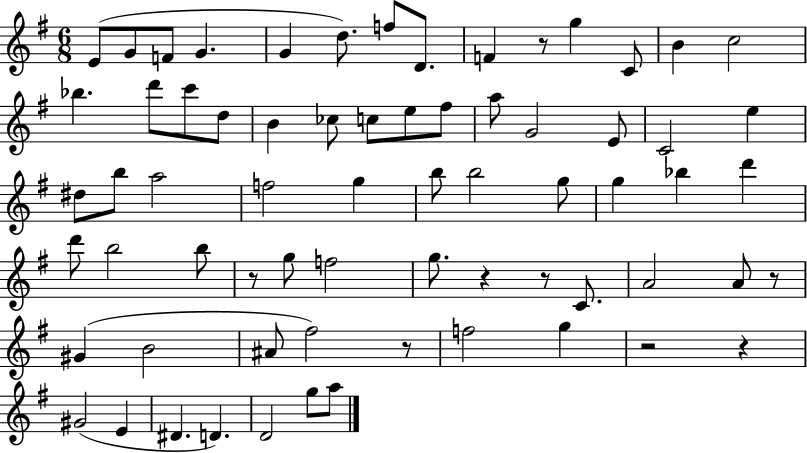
E4/e G4/e F4/e G4/q. G4/q D5/e. F5/e D4/e. F4/q R/e G5/q C4/e B4/q C5/h Bb5/q. D6/e C6/e D5/e B4/q Cb5/e C5/e E5/e F#5/e A5/e G4/h E4/e C4/h E5/q D#5/e B5/e A5/h F5/h G5/q B5/e B5/h G5/e G5/q Bb5/q D6/q D6/e B5/h B5/e R/e G5/e F5/h G5/e. R/q R/e C4/e. A4/h A4/e R/e G#4/q B4/h A#4/e F#5/h R/e F5/h G5/q R/h R/q G#4/h E4/q D#4/q. D4/q. D4/h G5/e A5/e